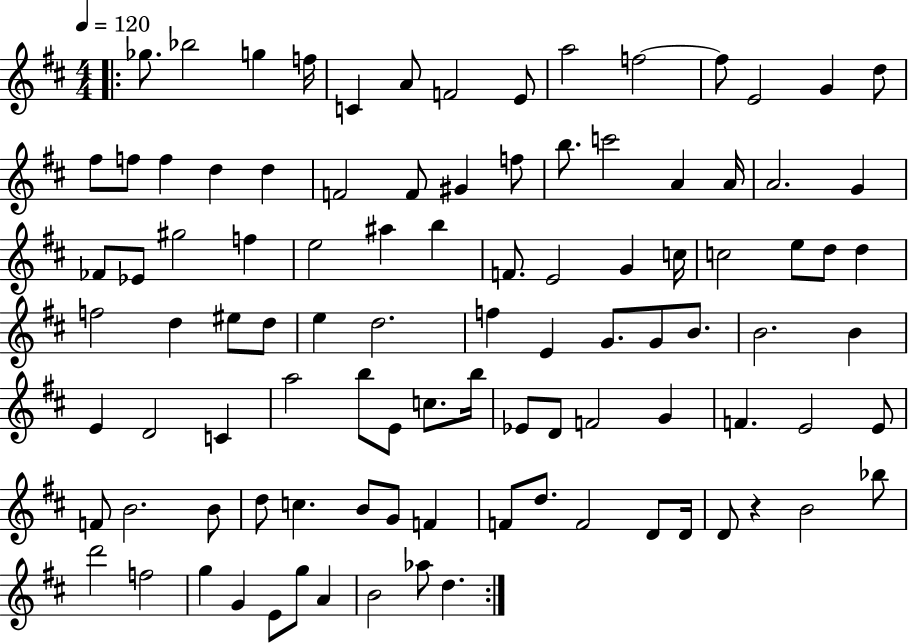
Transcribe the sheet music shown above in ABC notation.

X:1
T:
M:4/4
L:1/8
Q:1/4=120
K:D
|: _g3/2 _b4 =g2 =f/2 | =C2 A =F4 E | a4 =f4- | =f E4 G2 d |
f =f =f2 d2 d2 | =F4 =F ^G2 =f | b3/2 =c'4 A2 A/2 | A6 G2 |
_F _E ^g4 =f2 | e4 ^a2 b2 | =F3/2 E4 G2 =c/2 | =c4 e d d2 |
=f4 d2 ^e d | e2 d6 | =f2 E2 G3/2 G B3/2 | B6 B2 |
E2 D4 =C2 | a4 b E =c3/2 b/2 | _E D =F4 G2 | =F3 E4 E |
=F B6 B | d =c3 B G =F2 | =F d3/2 =F4 D D/2 | D z2 B4 _b |
d'4 =f4 | g2 G2 E g A2 | B4 _a d3 :|